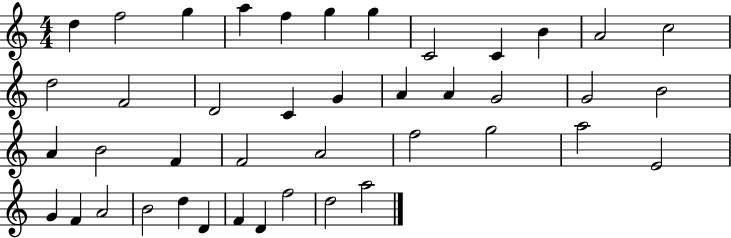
X:1
T:
M:4/4
L:1/8
K:C
d2 f4 g2 | a2 f2 g2 g2 | C4 C2 B2 | A4 c4 |
d4 F4 | D4 C2 G2 | A2 A2 G4 | G4 B4 |
A2 B4 F2 | F4 A4 | f4 g4 | a4 E4 |
G2 F2 A4 | B4 d2 D2 | F2 D2 f4 | d4 a4 |]